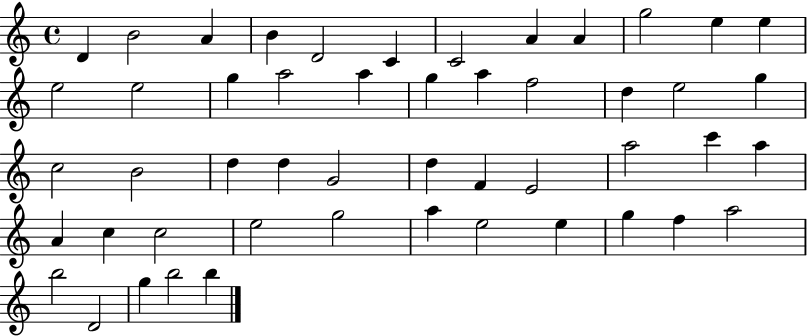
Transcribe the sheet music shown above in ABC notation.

X:1
T:
M:C
L:1/8
K:C
D2 B4 A2 | B2 D4 C2 | C4 A2 A2 | g4 e2 e2 |
e4 e4 | g2 a4 a2 | g2 a2 f4 | d2 e4 g2 |
c4 B4 | d2 d2 G4 | d2 F2 E4 | a4 c'2 a2 |
A2 c2 c4 | e4 g4 | a2 e4 e2 | g2 f2 a4 |
b4 D4 | g2 b4 b2 |]